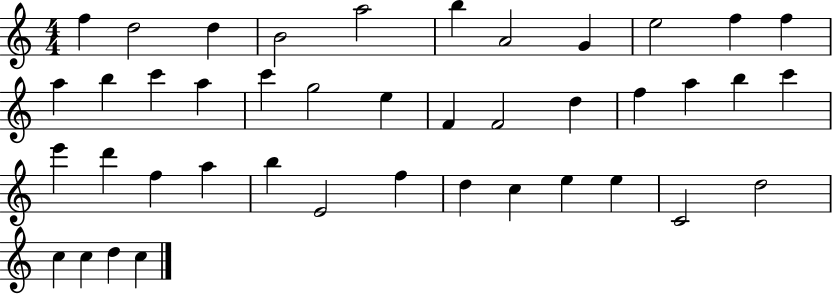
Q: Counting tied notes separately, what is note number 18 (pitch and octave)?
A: E5